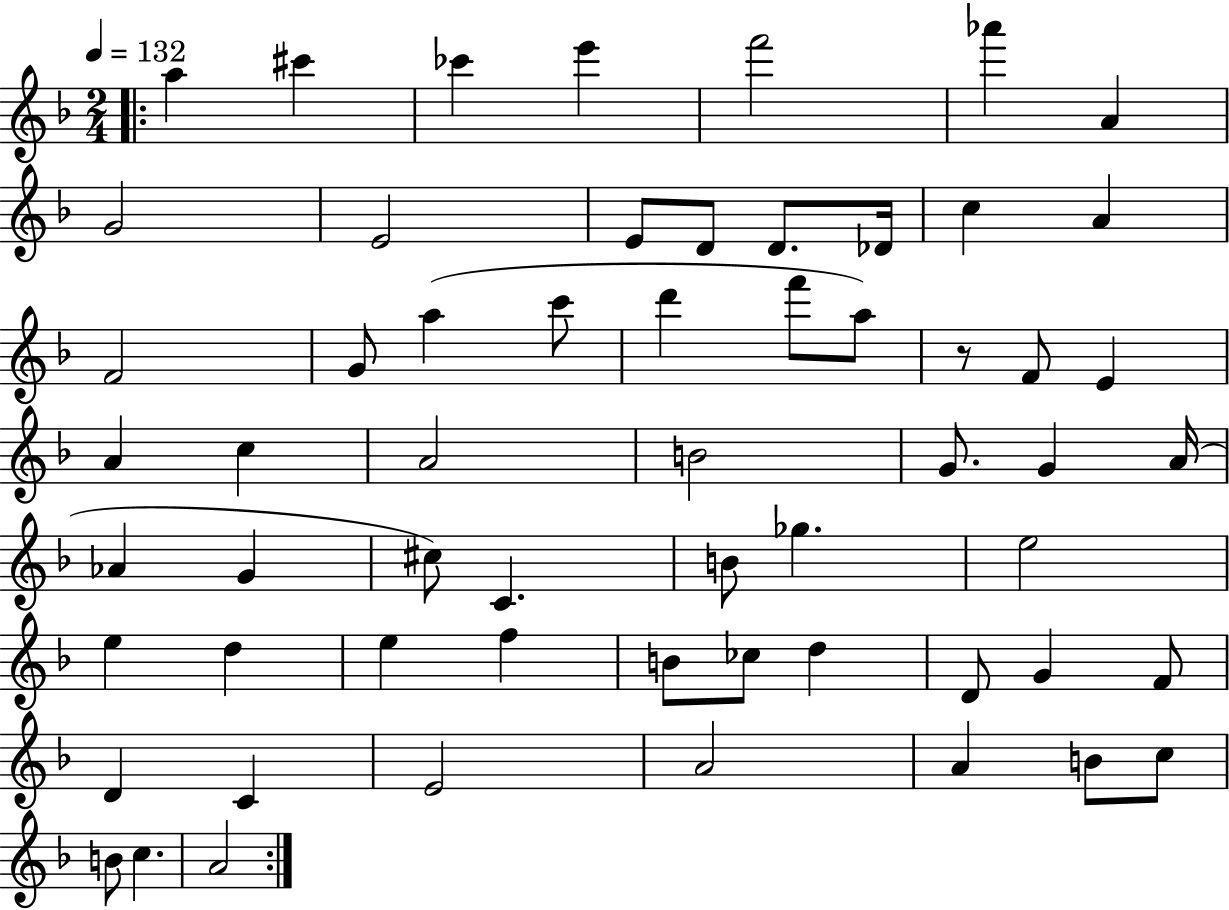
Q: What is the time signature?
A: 2/4